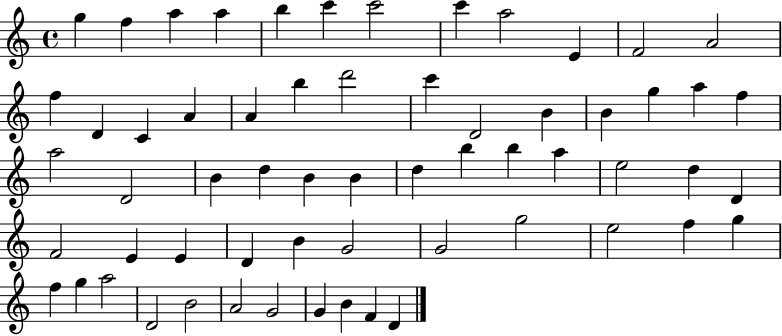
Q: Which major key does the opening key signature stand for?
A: C major